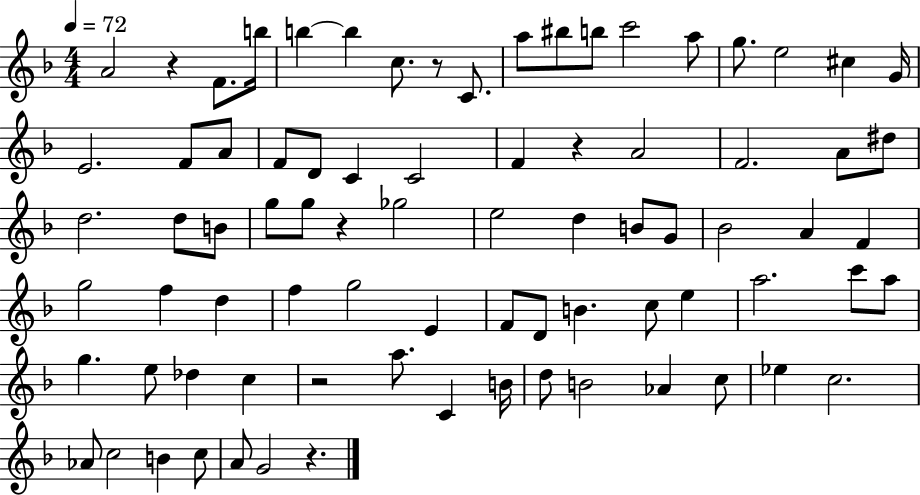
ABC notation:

X:1
T:
M:4/4
L:1/8
Q:1/4=72
K:F
A4 z2 F3/2 =b/2 | =b2- =b2 c3/2 z C3/2 | a ^b =b c'4 a | g3/2 e4 ^c2 G/2 |
E6 F A | F D C2 C4 | F2 z2 A4 | F6 A ^d |
d6 d =B | g g z2 _g4 | e4 d2 =B G | B4 A2 F2 |
g4 f2 d2 | f2 g4 E2 | F D =B3 c e2 | a6 c' a |
g3 e _d2 c2 | z4 a3/2 C2 =B/2 | d =B4 _A2 c | _e2 c6 |
_A c4 =B2 c | A G4 z3 |]